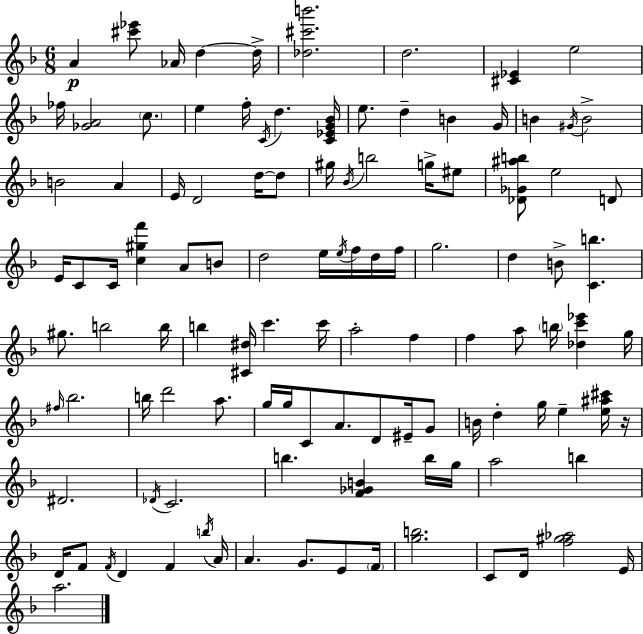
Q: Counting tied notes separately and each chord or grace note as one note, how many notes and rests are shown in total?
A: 112